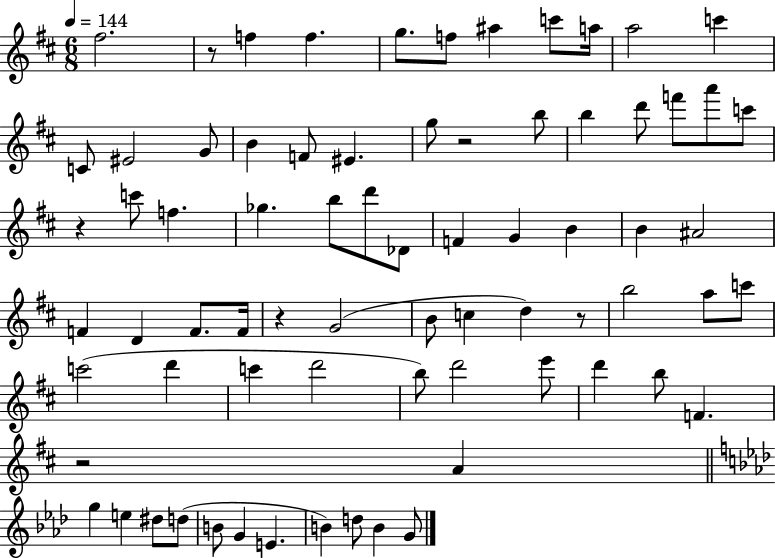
{
  \clef treble
  \numericTimeSignature
  \time 6/8
  \key d \major
  \tempo 4 = 144
  fis''2. | r8 f''4 f''4. | g''8. f''8 ais''4 c'''8 a''16 | a''2 c'''4 | \break c'8 eis'2 g'8 | b'4 f'8 eis'4. | g''8 r2 b''8 | b''4 d'''8 f'''8 a'''8 c'''8 | \break r4 c'''8 f''4. | ges''4. b''8 d'''8 des'8 | f'4 g'4 b'4 | b'4 ais'2 | \break f'4 d'4 f'8. f'16 | r4 g'2( | b'8 c''4 d''4) r8 | b''2 a''8 c'''8 | \break c'''2( d'''4 | c'''4 d'''2 | b''8) d'''2 e'''8 | d'''4 b''8 f'4. | \break r2 a'4 | \bar "||" \break \key aes \major g''4 e''4 dis''8 d''8( | b'8 g'4 e'4. | b'4) d''8 b'4 g'8 | \bar "|."
}